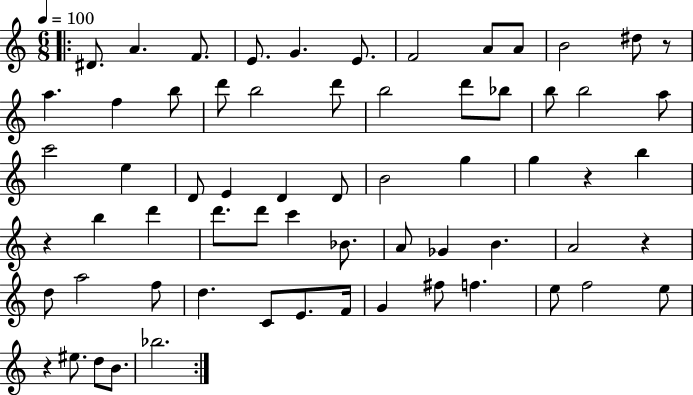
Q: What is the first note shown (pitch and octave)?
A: D#4